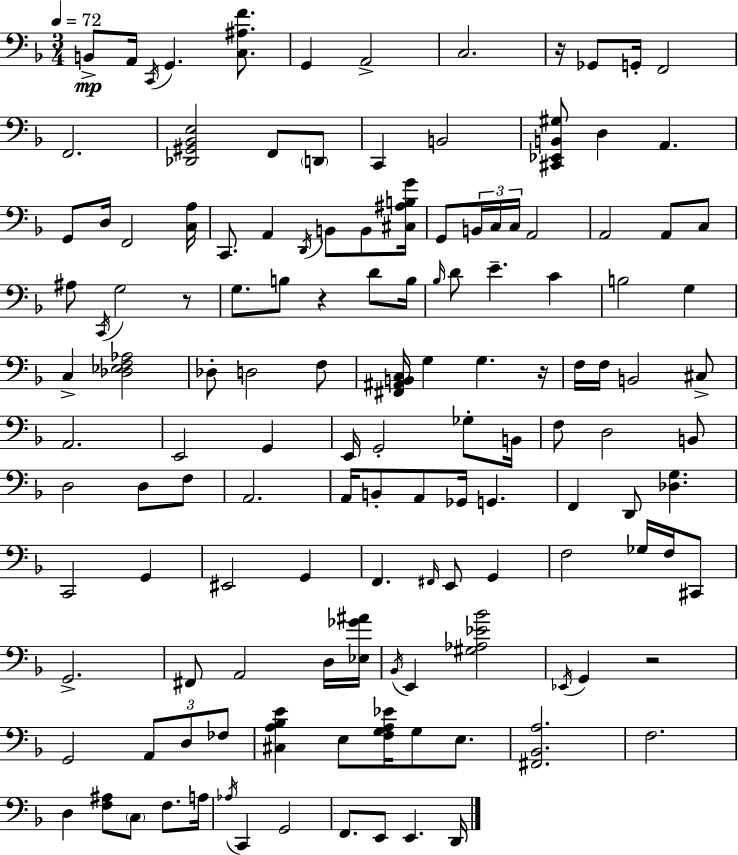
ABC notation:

X:1
T:
M:3/4
L:1/8
Q:1/4=72
K:F clef=bass
!mp!!accent!=B,, A,,/2 {/C,,/2} G,,3 [C,^A,F]3/2 | G,,2 !accent!A,,4 | C,6 | z/2 _G,, .=G,,/2 F,,4 |
F,,6 | [_D,,^G,,B,,E,]4 F,, =D,, | C,,2 =B,,4 | [^C,,_E,,=B,,^G,] D,2 A,,3 |
G,, D,/2 F,,4 [C,A,]/2 | C,,3/2 A,,2 {/D,,/2} =B,, =B,, [^C,^A,=B,G]/2 | G,, (3=B,,/2 C,/2 C,/2 A,,4 | A,,4 A,, C, |
^A, {/C,,/2} G,4 z | G,3/2 =B, z2 D =B,/2 | {B,/2} D !tenuto!E3 C2 | =B,4 G,2 |
!accent!C,2 [_D,_E,F,_A,]4 | ._D, =D,4 F, | [^F,,^A,,=B,,C,]/2 G,2 G,3 z/2 | F,/2 F,/2 =B,,4 !accent!^C, |
A,,6 | E,,4 G,,2 | E,,/2 .G,,4 ._G, =B,,/2 | F, D,4 =B,, |
D,4 D, F, | A,,6 | A,,/2 .=B,, A,, _G,,/2 =G,,3 | F,,2 D,, [_D,G,]3 |
C,,4 G,,2 | ^E,,4 G,,2 | F,,3 {^F,,/2} E,, G,,2 | F,4 _G,/2 F,/2 ^C,, |
!accent!G,,6 | ^F,, A,,4 D,/2 [_E,_G^A]/2 | {/B,,/2} E,,2 [^G,_A,_EB]4 | {/_E,,/2} G,,2 z4 |
G,,4 (3A,, D, _F, | [^C,A,B,E]2 E, [F,G,A,_E]/2 G, =E,3/2 | [^F,,B,,A,]6 | F,6 |
D,2 [F,^A,] C, F,3/2 =A,/2 | {/_A,/2} C,,2 G,,4 | F,,3/2 E,, E,,3 D,,/2 |]